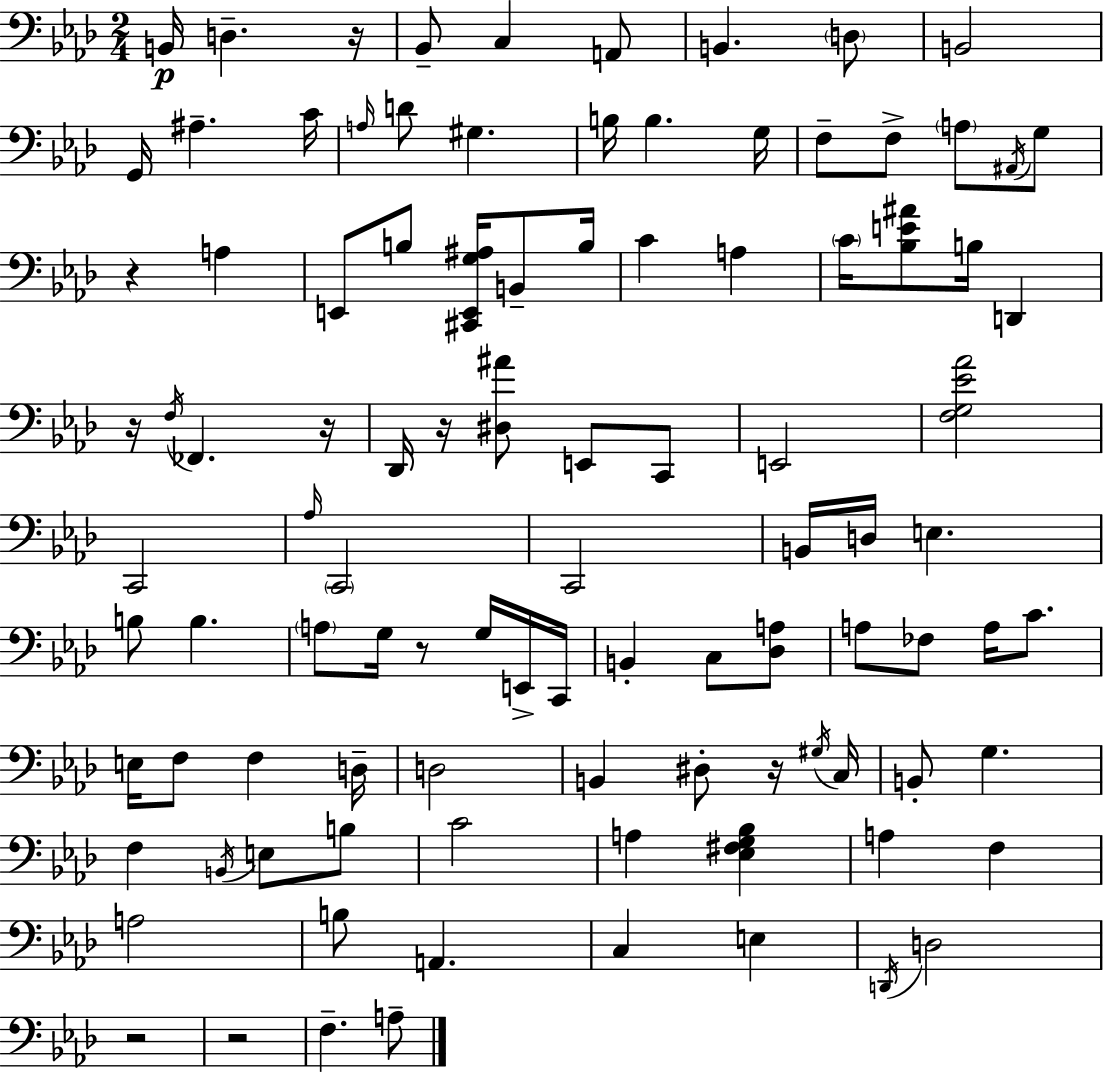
{
  \clef bass
  \numericTimeSignature
  \time 2/4
  \key f \minor
  b,16\p d4.-- r16 | bes,8-- c4 a,8 | b,4. \parenthesize d8 | b,2 | \break g,16 ais4.-- c'16 | \grace { a16 } d'8 gis4. | b16 b4. g16 | f8-- f8-> \parenthesize a8 \acciaccatura { ais,16 } g8 | \break r4 a4 | e,8 b8 <cis, e, g ais>16 b,8-- b16 | c'4 a4 | \parenthesize c'16 <bes e' ais'>8 b16 d,4 | \break r16 \acciaccatura { f16 } fes,4. r16 | des,16 r16 <dis ais'>8 e,8 c,8 | e,2 | <f g ees' aes'>2 | \break c,2 | \grace { aes16 } \parenthesize c,2 | c,2 | b,16 d16 e4. | \break b8 b4. | \parenthesize a8 g16 r8 g16 e,16-> c,16 | b,4-. c8 <des a>8 | a8 fes8 a16 c'8. | \break e16 f8 f4 d16-- | d2 | b,4 dis8-. r16 \acciaccatura { gis16 } c16 | b,8-. g4. | \break f4 \acciaccatura { b,16 } e8 b8 | c'2 | a4 <ees fis g bes>4 | a4 f4 | \break a2 | b8 a,4. | c4 e4 | \acciaccatura { d,16 } d2 | \break r2 | r2 | f4.-- a8-- | \bar "|."
}